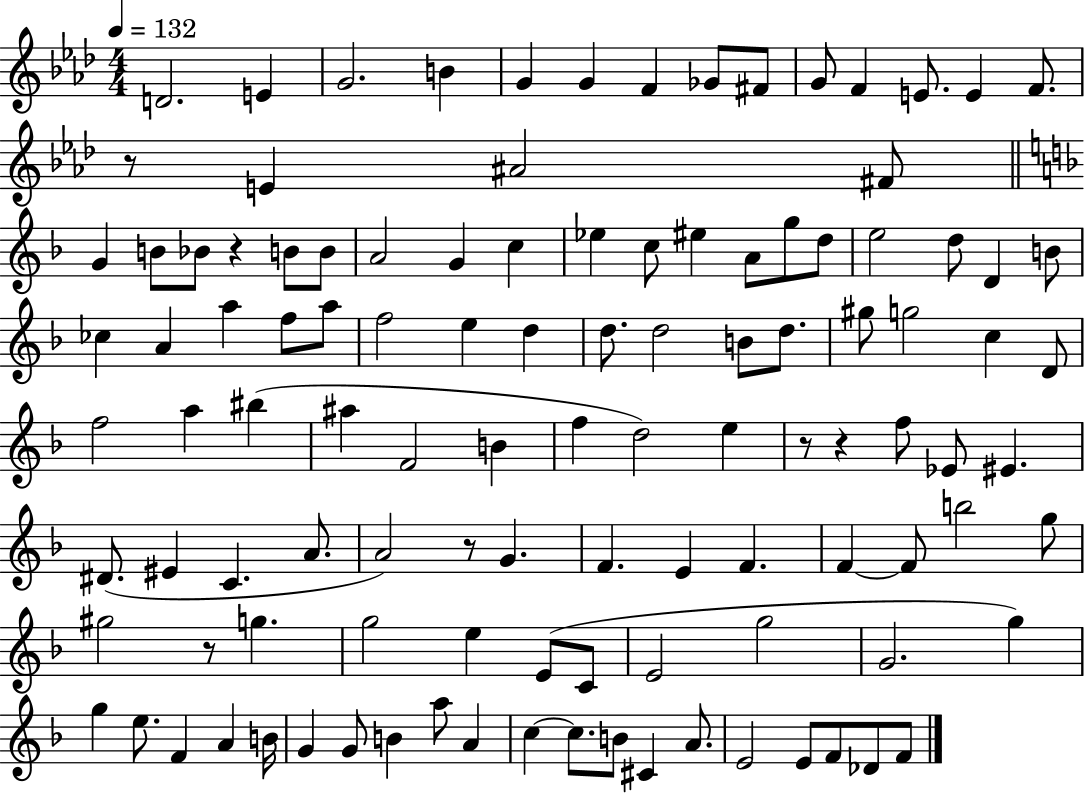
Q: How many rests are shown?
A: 6